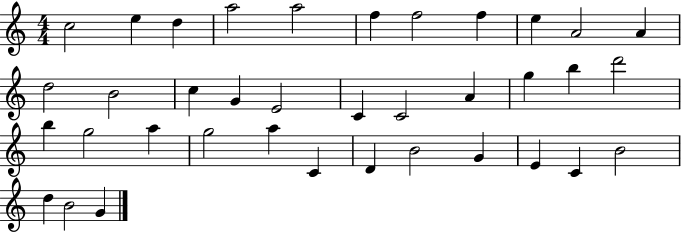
{
  \clef treble
  \numericTimeSignature
  \time 4/4
  \key c \major
  c''2 e''4 d''4 | a''2 a''2 | f''4 f''2 f''4 | e''4 a'2 a'4 | \break d''2 b'2 | c''4 g'4 e'2 | c'4 c'2 a'4 | g''4 b''4 d'''2 | \break b''4 g''2 a''4 | g''2 a''4 c'4 | d'4 b'2 g'4 | e'4 c'4 b'2 | \break d''4 b'2 g'4 | \bar "|."
}